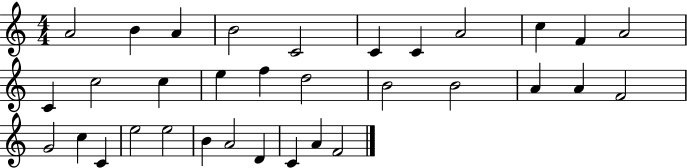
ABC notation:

X:1
T:
M:4/4
L:1/8
K:C
A4 B2 A2 | B4 C4 | C2 C2 A4 | c2 F2 A4 |
C2 c4 c2 | e2 f2 d4 | B4 B4 | A2 A2 F4 |
G4 c2 C2 | e4 e4 | B2 A4 D2 | C2 A2 F4 |]